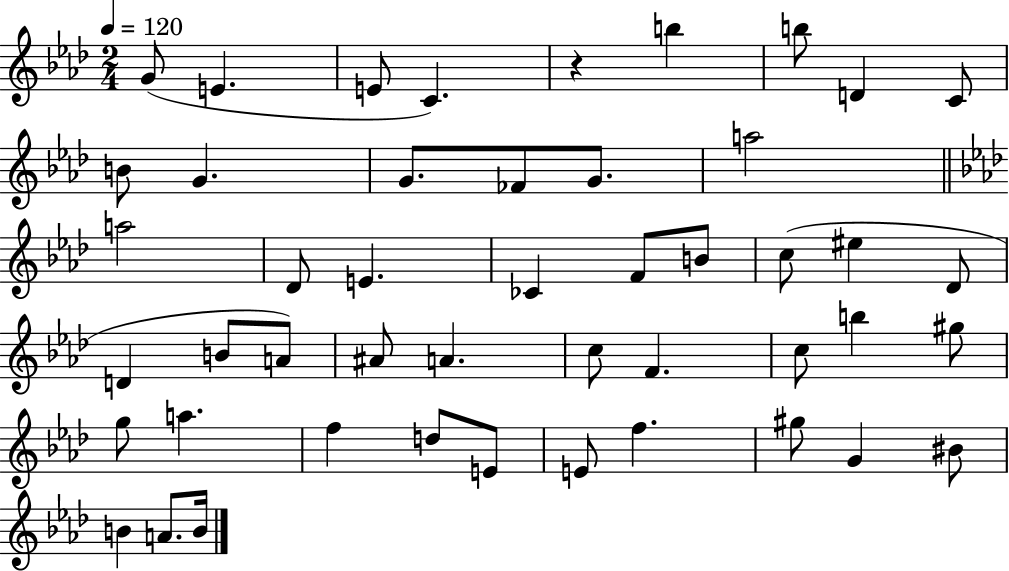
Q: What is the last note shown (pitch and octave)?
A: B4